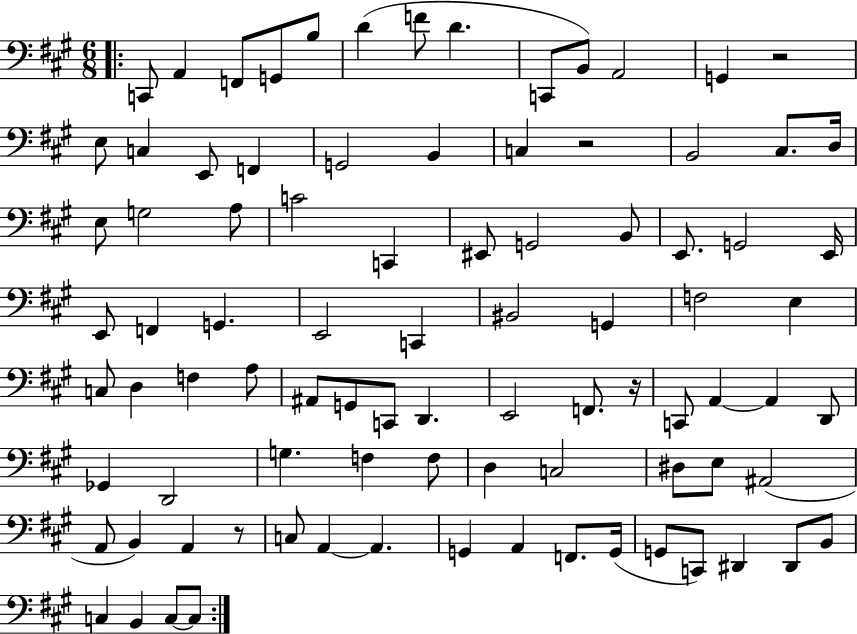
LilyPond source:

{
  \clef bass
  \numericTimeSignature
  \time 6/8
  \key a \major
  \repeat volta 2 { \bar ".|:" c,8 a,4 f,8 g,8 b8 | d'4( f'8 d'4. | c,8 b,8) a,2 | g,4 r2 | \break e8 c4 e,8 f,4 | g,2 b,4 | c4 r2 | b,2 cis8. d16 | \break e8 g2 a8 | c'2 c,4 | eis,8 g,2 b,8 | e,8. g,2 e,16 | \break e,8 f,4 g,4. | e,2 c,4 | bis,2 g,4 | f2 e4 | \break c8 d4 f4 a8 | ais,8 g,8 c,8 d,4. | e,2 f,8. r16 | c,8 a,4~ a,4 d,8 | \break ges,4 d,2 | g4. f4 f8 | d4 c2 | dis8 e8 ais,2( | \break a,8 b,4) a,4 r8 | c8 a,4~ a,4. | g,4 a,4 f,8. g,16( | g,8 c,8) dis,4 dis,8 b,8 | \break c4 b,4 c8~ c8 | }
}